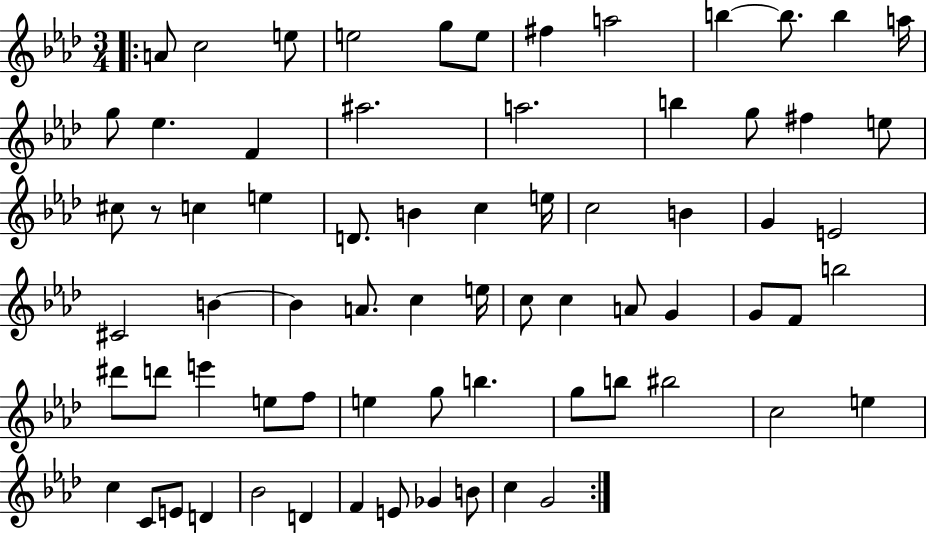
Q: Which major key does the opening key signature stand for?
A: Ab major